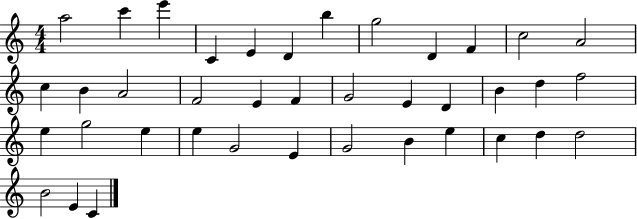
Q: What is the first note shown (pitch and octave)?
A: A5